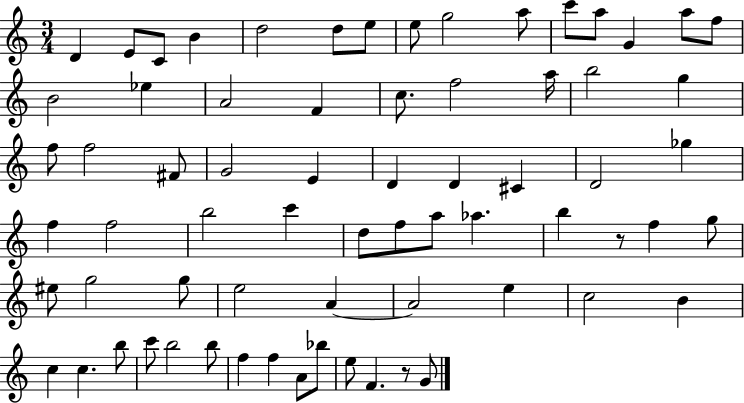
{
  \clef treble
  \numericTimeSignature
  \time 3/4
  \key c \major
  d'4 e'8 c'8 b'4 | d''2 d''8 e''8 | e''8 g''2 a''8 | c'''8 a''8 g'4 a''8 f''8 | \break b'2 ees''4 | a'2 f'4 | c''8. f''2 a''16 | b''2 g''4 | \break f''8 f''2 fis'8 | g'2 e'4 | d'4 d'4 cis'4 | d'2 ges''4 | \break f''4 f''2 | b''2 c'''4 | d''8 f''8 a''8 aes''4. | b''4 r8 f''4 g''8 | \break eis''8 g''2 g''8 | e''2 a'4~ | a'2 e''4 | c''2 b'4 | \break c''4 c''4. b''8 | c'''8 b''2 b''8 | f''4 f''4 a'8 bes''8 | e''8 f'4. r8 g'8 | \break \bar "|."
}